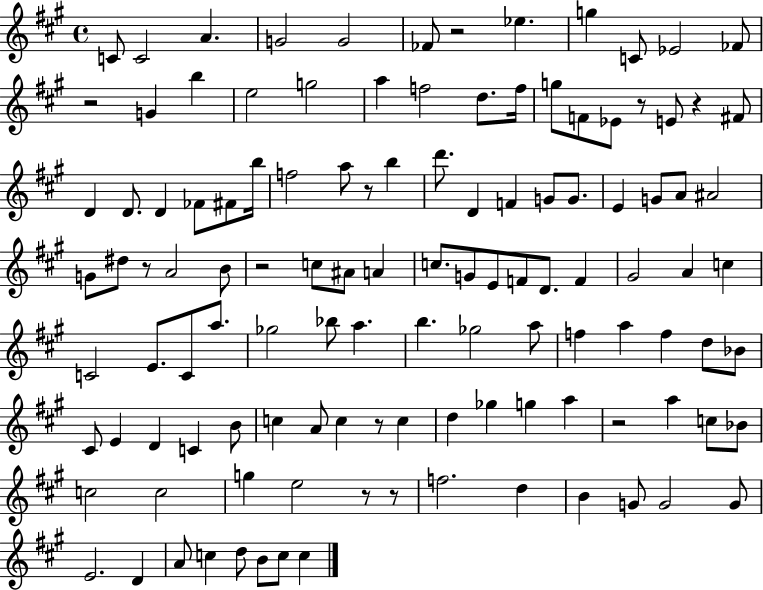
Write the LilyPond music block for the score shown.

{
  \clef treble
  \time 4/4
  \defaultTimeSignature
  \key a \major
  c'8 c'2 a'4. | g'2 g'2 | fes'8 r2 ees''4. | g''4 c'8 ees'2 fes'8 | \break r2 g'4 b''4 | e''2 g''2 | a''4 f''2 d''8. f''16 | g''8 f'8 ees'8 r8 e'8 r4 fis'8 | \break d'4 d'8. d'4 fes'8 fis'8 b''16 | f''2 a''8 r8 b''4 | d'''8. d'4 f'4 g'8 g'8. | e'4 g'8 a'8 ais'2 | \break g'8 dis''8 r8 a'2 b'8 | r2 c''8 ais'8 a'4 | c''8. g'8 e'8 f'8 d'8. f'4 | gis'2 a'4 c''4 | \break c'2 e'8. c'8 a''8. | ges''2 bes''8 a''4. | b''4. ges''2 a''8 | f''4 a''4 f''4 d''8 bes'8 | \break cis'8 e'4 d'4 c'4 b'8 | c''4 a'8 c''4 r8 c''4 | d''4 ges''4 g''4 a''4 | r2 a''4 c''8 bes'8 | \break c''2 c''2 | g''4 e''2 r8 r8 | f''2. d''4 | b'4 g'8 g'2 g'8 | \break e'2. d'4 | a'8 c''4 d''8 b'8 c''8 c''4 | \bar "|."
}